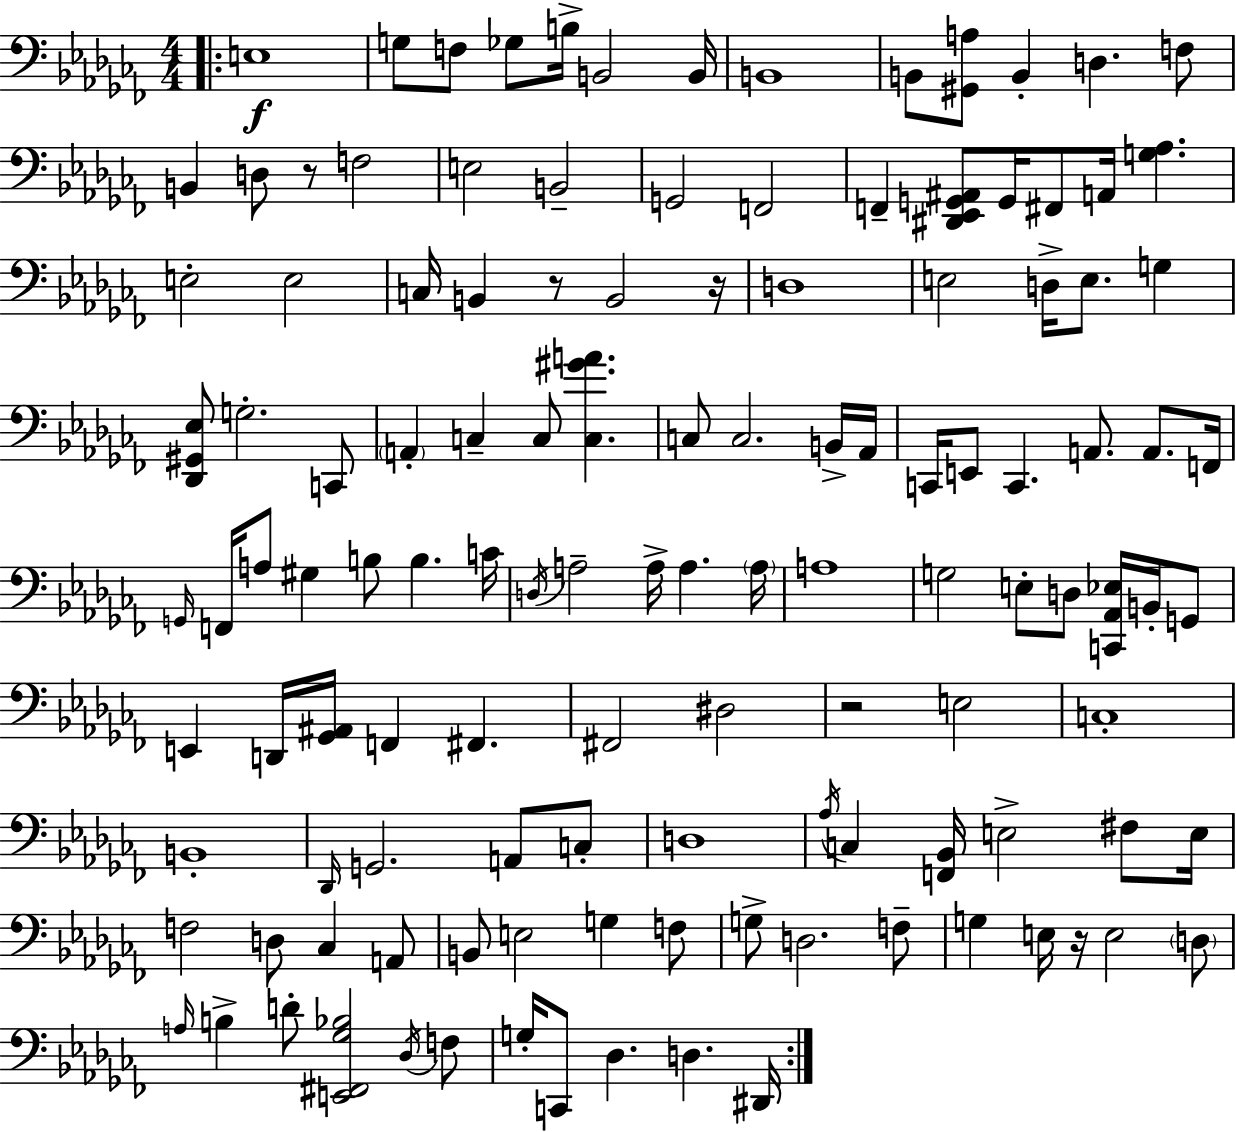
E3/w G3/e F3/e Gb3/e B3/s B2/h B2/s B2/w B2/e [G#2,A3]/e B2/q D3/q. F3/e B2/q D3/e R/e F3/h E3/h B2/h G2/h F2/h F2/q [D#2,Eb2,G2,A#2]/e G2/s F#2/e A2/s [G3,Ab3]/q. E3/h E3/h C3/s B2/q R/e B2/h R/s D3/w E3/h D3/s E3/e. G3/q [Db2,G#2,Eb3]/e G3/h. C2/e A2/q C3/q C3/e [C3,G#4,A4]/q. C3/e C3/h. B2/s Ab2/s C2/s E2/e C2/q. A2/e. A2/e. F2/s {G2/s} F2/s A3/e G#3/q B3/e B3/q. C4/s {D3/s} A3/h A3/s A3/q. A3/s A3/w G3/h E3/e D3/e [C2,Ab2,Eb3]/s B2/s G2/e E2/q D2/s [Gb2,A#2]/s F2/q F#2/q. F#2/h D#3/h R/h E3/h C3/w B2/w {Db2/s} G2/h. A2/e C3/e D3/w {Ab3/s} C3/q [F2,Bb2]/s E3/h F#3/e E3/s F3/h D3/e Cb3/q A2/e B2/e E3/h G3/q F3/e G3/e D3/h. F3/e G3/q E3/s R/s E3/h D3/e {A3/s} B3/q D4/e [E2,F#2,Gb3,Bb3]/h {Db3/s} F3/e G3/s C2/e Db3/q. D3/q. D#2/s